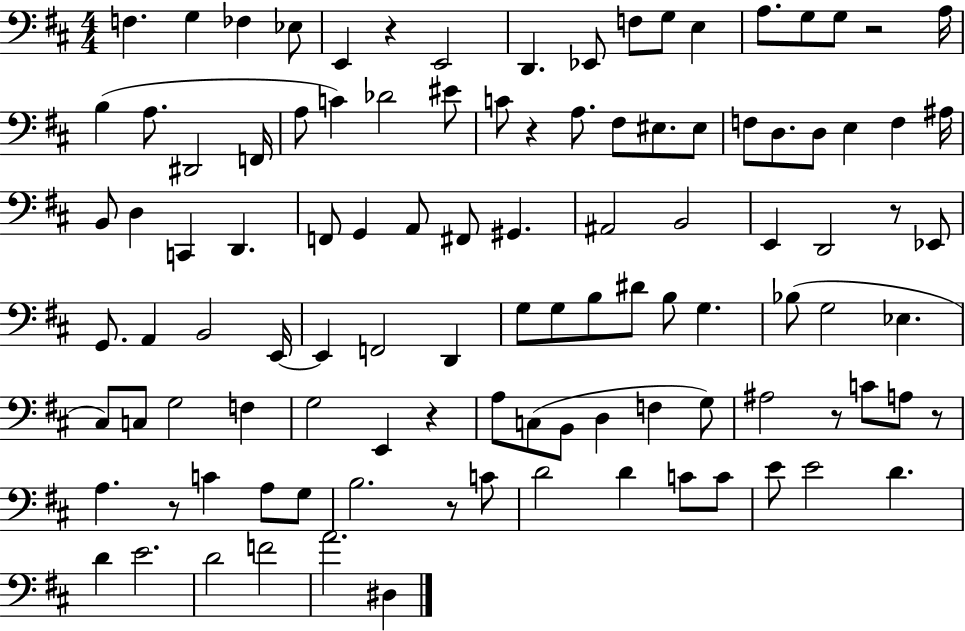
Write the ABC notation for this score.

X:1
T:
M:4/4
L:1/8
K:D clef=bass
=F,3 G,2 _F,2 _E, | E,,2 z2 E,,4 | D,,3 _E,, =F, G, =E,2 | A,3/2 G, G, z4 A,/2 |
(B,2 A,3/2 ^D,,4 =F,,/2 | A, =C2) _D4 ^E | =C z2 A,3/2 F, ^E,3/2 ^E, | =F, D,3/2 D, E,2 =F,2 ^A,/2 |
B,, D,2 =C,,2 D,,3 | =F,, G,,2 A,, ^F,, ^G,,3 | ^A,,4 B,,4 | E,,2 D,,4 z _E,, |
G,,3/2 A,,2 B,,4 E,,/2- | E,,2 =F,,4 D,,2 | G, G, B, ^D B, G,3 | (_B, G,4 _E,3 |
C,) =C, G,4 =F,2 | G,4 E,,2 z2 | A, (=C, B,, D,2 =F,2 G,) | ^A,4 z =C =A, z |
A,3 z =C2 A, G, | B,6 z =C | D4 D2 =C =C | E E4 D3 |
D2 E6 | D4 =F4 | A6 ^D,2 |]